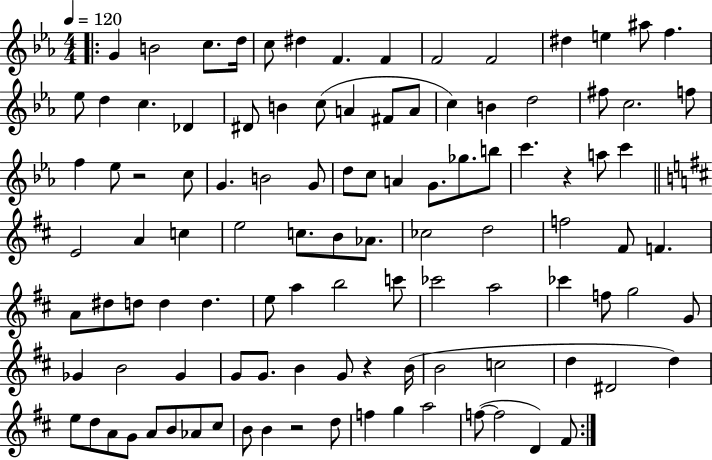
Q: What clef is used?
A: treble